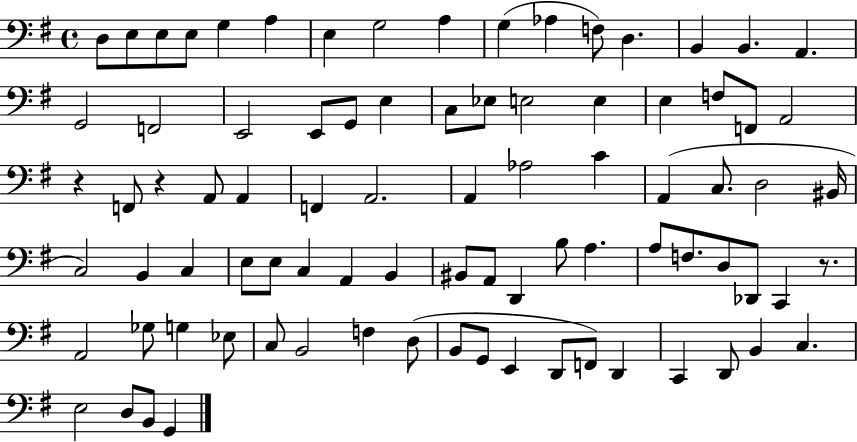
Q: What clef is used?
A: bass